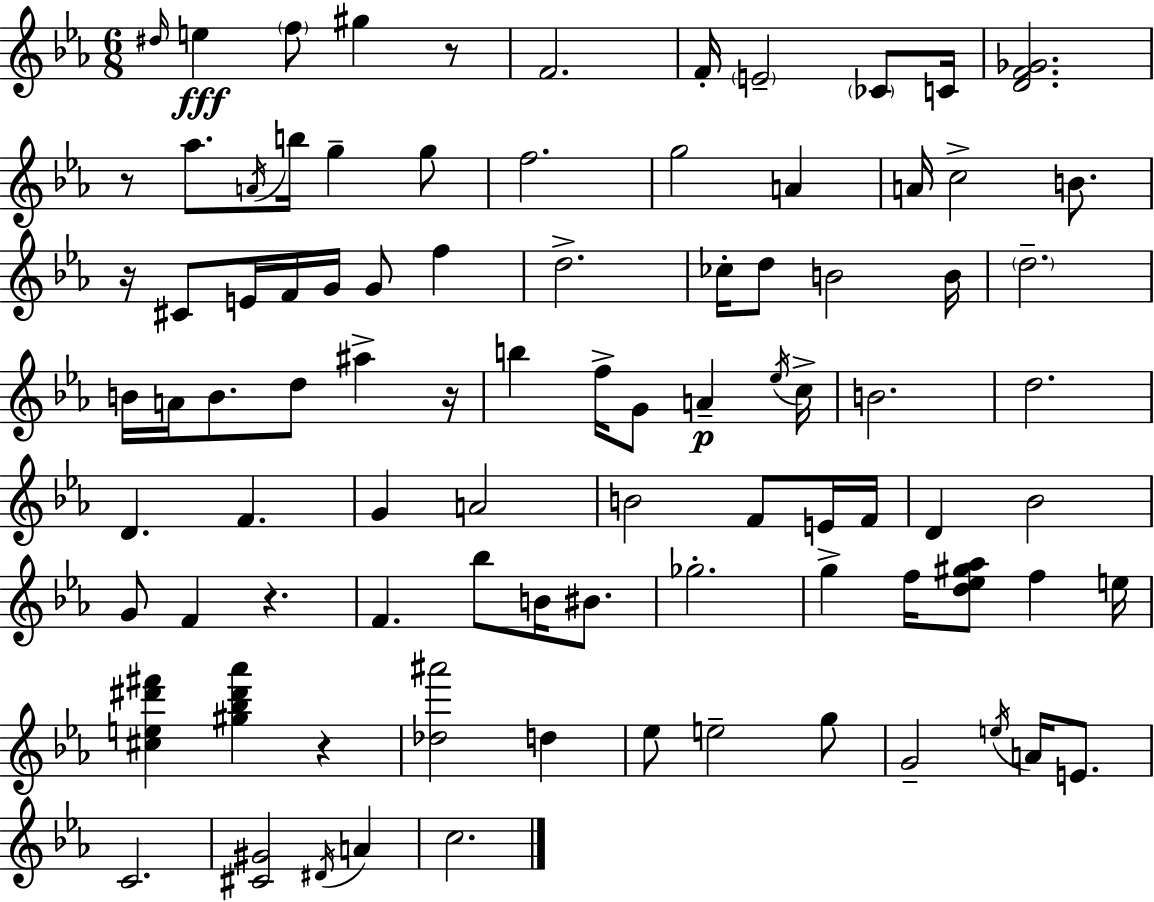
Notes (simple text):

{D#5/s} E5/q F5/e G#5/q R/e F4/h. F4/s E4/h Cb4/e C4/s [D4,F4,Gb4]/h. R/e Ab5/e. {A4/s} B5/s G5/q G5/e F5/h. G5/h A4/q A4/s C5/h B4/e. R/s C#4/e E4/s F4/s G4/s G4/e F5/q D5/h. Cb5/s D5/e B4/h B4/s D5/h. B4/s A4/s B4/e. D5/e A#5/q R/s B5/q F5/s G4/e A4/q {Eb5/s} C5/s B4/h. D5/h. D4/q. F4/q. G4/q A4/h B4/h F4/e E4/s F4/s D4/q Bb4/h G4/e F4/q R/q. F4/q. Bb5/e B4/s B#4/e. Gb5/h. G5/q F5/s [D5,Eb5,G#5,Ab5]/e F5/q E5/s [C#5,E5,D#6,F#6]/q [G#5,Bb5,D#6,Ab6]/q R/q [Db5,A#6]/h D5/q Eb5/e E5/h G5/e G4/h {E5/s} A4/s E4/e. C4/h. [C#4,G#4]/h {D#4/s} A4/q C5/h.